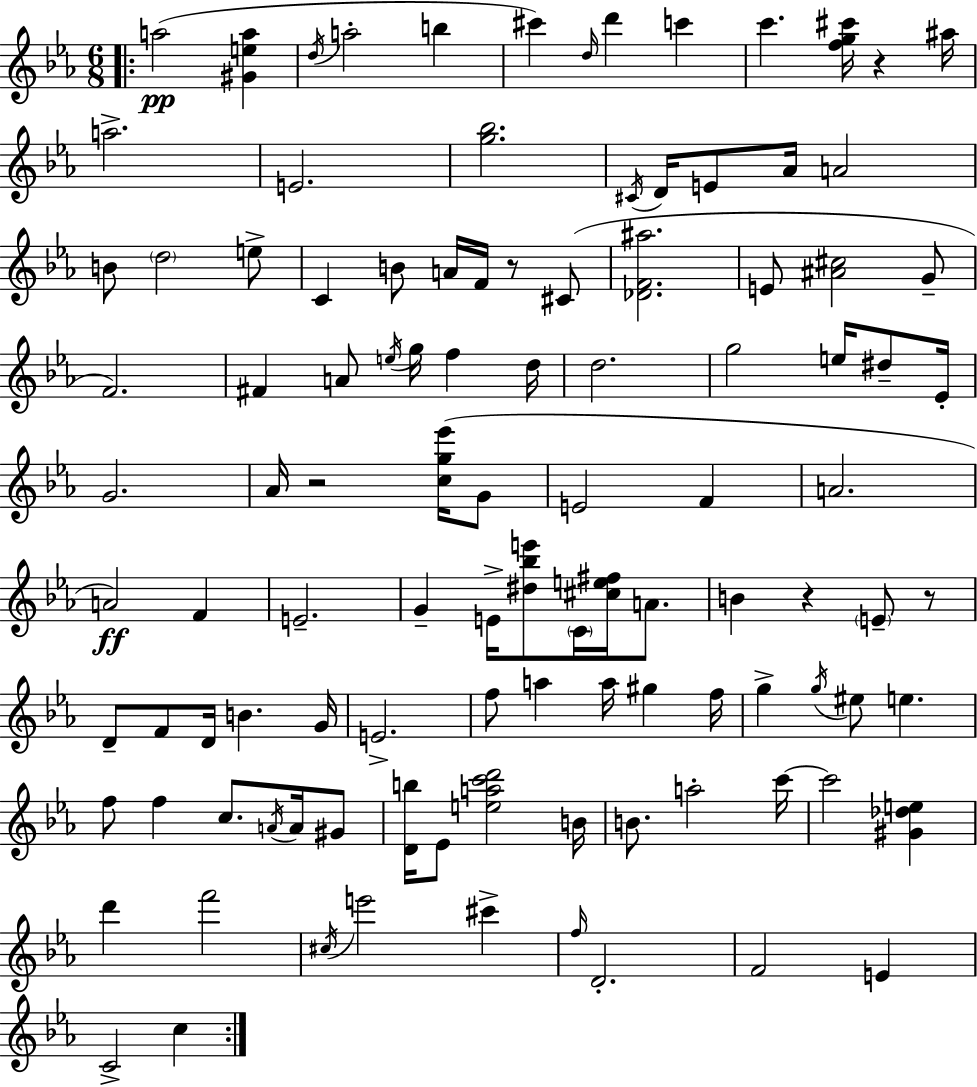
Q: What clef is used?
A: treble